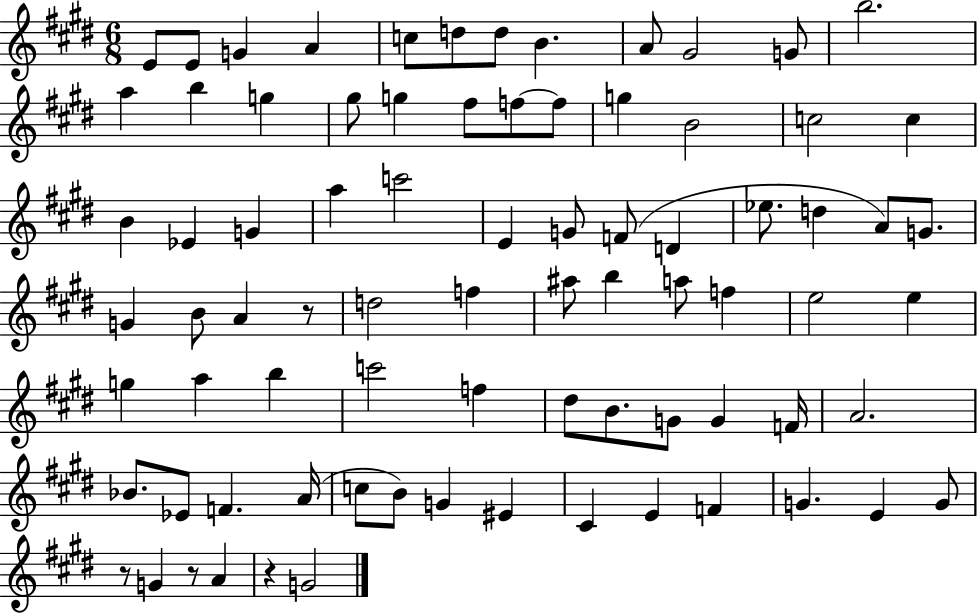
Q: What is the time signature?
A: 6/8